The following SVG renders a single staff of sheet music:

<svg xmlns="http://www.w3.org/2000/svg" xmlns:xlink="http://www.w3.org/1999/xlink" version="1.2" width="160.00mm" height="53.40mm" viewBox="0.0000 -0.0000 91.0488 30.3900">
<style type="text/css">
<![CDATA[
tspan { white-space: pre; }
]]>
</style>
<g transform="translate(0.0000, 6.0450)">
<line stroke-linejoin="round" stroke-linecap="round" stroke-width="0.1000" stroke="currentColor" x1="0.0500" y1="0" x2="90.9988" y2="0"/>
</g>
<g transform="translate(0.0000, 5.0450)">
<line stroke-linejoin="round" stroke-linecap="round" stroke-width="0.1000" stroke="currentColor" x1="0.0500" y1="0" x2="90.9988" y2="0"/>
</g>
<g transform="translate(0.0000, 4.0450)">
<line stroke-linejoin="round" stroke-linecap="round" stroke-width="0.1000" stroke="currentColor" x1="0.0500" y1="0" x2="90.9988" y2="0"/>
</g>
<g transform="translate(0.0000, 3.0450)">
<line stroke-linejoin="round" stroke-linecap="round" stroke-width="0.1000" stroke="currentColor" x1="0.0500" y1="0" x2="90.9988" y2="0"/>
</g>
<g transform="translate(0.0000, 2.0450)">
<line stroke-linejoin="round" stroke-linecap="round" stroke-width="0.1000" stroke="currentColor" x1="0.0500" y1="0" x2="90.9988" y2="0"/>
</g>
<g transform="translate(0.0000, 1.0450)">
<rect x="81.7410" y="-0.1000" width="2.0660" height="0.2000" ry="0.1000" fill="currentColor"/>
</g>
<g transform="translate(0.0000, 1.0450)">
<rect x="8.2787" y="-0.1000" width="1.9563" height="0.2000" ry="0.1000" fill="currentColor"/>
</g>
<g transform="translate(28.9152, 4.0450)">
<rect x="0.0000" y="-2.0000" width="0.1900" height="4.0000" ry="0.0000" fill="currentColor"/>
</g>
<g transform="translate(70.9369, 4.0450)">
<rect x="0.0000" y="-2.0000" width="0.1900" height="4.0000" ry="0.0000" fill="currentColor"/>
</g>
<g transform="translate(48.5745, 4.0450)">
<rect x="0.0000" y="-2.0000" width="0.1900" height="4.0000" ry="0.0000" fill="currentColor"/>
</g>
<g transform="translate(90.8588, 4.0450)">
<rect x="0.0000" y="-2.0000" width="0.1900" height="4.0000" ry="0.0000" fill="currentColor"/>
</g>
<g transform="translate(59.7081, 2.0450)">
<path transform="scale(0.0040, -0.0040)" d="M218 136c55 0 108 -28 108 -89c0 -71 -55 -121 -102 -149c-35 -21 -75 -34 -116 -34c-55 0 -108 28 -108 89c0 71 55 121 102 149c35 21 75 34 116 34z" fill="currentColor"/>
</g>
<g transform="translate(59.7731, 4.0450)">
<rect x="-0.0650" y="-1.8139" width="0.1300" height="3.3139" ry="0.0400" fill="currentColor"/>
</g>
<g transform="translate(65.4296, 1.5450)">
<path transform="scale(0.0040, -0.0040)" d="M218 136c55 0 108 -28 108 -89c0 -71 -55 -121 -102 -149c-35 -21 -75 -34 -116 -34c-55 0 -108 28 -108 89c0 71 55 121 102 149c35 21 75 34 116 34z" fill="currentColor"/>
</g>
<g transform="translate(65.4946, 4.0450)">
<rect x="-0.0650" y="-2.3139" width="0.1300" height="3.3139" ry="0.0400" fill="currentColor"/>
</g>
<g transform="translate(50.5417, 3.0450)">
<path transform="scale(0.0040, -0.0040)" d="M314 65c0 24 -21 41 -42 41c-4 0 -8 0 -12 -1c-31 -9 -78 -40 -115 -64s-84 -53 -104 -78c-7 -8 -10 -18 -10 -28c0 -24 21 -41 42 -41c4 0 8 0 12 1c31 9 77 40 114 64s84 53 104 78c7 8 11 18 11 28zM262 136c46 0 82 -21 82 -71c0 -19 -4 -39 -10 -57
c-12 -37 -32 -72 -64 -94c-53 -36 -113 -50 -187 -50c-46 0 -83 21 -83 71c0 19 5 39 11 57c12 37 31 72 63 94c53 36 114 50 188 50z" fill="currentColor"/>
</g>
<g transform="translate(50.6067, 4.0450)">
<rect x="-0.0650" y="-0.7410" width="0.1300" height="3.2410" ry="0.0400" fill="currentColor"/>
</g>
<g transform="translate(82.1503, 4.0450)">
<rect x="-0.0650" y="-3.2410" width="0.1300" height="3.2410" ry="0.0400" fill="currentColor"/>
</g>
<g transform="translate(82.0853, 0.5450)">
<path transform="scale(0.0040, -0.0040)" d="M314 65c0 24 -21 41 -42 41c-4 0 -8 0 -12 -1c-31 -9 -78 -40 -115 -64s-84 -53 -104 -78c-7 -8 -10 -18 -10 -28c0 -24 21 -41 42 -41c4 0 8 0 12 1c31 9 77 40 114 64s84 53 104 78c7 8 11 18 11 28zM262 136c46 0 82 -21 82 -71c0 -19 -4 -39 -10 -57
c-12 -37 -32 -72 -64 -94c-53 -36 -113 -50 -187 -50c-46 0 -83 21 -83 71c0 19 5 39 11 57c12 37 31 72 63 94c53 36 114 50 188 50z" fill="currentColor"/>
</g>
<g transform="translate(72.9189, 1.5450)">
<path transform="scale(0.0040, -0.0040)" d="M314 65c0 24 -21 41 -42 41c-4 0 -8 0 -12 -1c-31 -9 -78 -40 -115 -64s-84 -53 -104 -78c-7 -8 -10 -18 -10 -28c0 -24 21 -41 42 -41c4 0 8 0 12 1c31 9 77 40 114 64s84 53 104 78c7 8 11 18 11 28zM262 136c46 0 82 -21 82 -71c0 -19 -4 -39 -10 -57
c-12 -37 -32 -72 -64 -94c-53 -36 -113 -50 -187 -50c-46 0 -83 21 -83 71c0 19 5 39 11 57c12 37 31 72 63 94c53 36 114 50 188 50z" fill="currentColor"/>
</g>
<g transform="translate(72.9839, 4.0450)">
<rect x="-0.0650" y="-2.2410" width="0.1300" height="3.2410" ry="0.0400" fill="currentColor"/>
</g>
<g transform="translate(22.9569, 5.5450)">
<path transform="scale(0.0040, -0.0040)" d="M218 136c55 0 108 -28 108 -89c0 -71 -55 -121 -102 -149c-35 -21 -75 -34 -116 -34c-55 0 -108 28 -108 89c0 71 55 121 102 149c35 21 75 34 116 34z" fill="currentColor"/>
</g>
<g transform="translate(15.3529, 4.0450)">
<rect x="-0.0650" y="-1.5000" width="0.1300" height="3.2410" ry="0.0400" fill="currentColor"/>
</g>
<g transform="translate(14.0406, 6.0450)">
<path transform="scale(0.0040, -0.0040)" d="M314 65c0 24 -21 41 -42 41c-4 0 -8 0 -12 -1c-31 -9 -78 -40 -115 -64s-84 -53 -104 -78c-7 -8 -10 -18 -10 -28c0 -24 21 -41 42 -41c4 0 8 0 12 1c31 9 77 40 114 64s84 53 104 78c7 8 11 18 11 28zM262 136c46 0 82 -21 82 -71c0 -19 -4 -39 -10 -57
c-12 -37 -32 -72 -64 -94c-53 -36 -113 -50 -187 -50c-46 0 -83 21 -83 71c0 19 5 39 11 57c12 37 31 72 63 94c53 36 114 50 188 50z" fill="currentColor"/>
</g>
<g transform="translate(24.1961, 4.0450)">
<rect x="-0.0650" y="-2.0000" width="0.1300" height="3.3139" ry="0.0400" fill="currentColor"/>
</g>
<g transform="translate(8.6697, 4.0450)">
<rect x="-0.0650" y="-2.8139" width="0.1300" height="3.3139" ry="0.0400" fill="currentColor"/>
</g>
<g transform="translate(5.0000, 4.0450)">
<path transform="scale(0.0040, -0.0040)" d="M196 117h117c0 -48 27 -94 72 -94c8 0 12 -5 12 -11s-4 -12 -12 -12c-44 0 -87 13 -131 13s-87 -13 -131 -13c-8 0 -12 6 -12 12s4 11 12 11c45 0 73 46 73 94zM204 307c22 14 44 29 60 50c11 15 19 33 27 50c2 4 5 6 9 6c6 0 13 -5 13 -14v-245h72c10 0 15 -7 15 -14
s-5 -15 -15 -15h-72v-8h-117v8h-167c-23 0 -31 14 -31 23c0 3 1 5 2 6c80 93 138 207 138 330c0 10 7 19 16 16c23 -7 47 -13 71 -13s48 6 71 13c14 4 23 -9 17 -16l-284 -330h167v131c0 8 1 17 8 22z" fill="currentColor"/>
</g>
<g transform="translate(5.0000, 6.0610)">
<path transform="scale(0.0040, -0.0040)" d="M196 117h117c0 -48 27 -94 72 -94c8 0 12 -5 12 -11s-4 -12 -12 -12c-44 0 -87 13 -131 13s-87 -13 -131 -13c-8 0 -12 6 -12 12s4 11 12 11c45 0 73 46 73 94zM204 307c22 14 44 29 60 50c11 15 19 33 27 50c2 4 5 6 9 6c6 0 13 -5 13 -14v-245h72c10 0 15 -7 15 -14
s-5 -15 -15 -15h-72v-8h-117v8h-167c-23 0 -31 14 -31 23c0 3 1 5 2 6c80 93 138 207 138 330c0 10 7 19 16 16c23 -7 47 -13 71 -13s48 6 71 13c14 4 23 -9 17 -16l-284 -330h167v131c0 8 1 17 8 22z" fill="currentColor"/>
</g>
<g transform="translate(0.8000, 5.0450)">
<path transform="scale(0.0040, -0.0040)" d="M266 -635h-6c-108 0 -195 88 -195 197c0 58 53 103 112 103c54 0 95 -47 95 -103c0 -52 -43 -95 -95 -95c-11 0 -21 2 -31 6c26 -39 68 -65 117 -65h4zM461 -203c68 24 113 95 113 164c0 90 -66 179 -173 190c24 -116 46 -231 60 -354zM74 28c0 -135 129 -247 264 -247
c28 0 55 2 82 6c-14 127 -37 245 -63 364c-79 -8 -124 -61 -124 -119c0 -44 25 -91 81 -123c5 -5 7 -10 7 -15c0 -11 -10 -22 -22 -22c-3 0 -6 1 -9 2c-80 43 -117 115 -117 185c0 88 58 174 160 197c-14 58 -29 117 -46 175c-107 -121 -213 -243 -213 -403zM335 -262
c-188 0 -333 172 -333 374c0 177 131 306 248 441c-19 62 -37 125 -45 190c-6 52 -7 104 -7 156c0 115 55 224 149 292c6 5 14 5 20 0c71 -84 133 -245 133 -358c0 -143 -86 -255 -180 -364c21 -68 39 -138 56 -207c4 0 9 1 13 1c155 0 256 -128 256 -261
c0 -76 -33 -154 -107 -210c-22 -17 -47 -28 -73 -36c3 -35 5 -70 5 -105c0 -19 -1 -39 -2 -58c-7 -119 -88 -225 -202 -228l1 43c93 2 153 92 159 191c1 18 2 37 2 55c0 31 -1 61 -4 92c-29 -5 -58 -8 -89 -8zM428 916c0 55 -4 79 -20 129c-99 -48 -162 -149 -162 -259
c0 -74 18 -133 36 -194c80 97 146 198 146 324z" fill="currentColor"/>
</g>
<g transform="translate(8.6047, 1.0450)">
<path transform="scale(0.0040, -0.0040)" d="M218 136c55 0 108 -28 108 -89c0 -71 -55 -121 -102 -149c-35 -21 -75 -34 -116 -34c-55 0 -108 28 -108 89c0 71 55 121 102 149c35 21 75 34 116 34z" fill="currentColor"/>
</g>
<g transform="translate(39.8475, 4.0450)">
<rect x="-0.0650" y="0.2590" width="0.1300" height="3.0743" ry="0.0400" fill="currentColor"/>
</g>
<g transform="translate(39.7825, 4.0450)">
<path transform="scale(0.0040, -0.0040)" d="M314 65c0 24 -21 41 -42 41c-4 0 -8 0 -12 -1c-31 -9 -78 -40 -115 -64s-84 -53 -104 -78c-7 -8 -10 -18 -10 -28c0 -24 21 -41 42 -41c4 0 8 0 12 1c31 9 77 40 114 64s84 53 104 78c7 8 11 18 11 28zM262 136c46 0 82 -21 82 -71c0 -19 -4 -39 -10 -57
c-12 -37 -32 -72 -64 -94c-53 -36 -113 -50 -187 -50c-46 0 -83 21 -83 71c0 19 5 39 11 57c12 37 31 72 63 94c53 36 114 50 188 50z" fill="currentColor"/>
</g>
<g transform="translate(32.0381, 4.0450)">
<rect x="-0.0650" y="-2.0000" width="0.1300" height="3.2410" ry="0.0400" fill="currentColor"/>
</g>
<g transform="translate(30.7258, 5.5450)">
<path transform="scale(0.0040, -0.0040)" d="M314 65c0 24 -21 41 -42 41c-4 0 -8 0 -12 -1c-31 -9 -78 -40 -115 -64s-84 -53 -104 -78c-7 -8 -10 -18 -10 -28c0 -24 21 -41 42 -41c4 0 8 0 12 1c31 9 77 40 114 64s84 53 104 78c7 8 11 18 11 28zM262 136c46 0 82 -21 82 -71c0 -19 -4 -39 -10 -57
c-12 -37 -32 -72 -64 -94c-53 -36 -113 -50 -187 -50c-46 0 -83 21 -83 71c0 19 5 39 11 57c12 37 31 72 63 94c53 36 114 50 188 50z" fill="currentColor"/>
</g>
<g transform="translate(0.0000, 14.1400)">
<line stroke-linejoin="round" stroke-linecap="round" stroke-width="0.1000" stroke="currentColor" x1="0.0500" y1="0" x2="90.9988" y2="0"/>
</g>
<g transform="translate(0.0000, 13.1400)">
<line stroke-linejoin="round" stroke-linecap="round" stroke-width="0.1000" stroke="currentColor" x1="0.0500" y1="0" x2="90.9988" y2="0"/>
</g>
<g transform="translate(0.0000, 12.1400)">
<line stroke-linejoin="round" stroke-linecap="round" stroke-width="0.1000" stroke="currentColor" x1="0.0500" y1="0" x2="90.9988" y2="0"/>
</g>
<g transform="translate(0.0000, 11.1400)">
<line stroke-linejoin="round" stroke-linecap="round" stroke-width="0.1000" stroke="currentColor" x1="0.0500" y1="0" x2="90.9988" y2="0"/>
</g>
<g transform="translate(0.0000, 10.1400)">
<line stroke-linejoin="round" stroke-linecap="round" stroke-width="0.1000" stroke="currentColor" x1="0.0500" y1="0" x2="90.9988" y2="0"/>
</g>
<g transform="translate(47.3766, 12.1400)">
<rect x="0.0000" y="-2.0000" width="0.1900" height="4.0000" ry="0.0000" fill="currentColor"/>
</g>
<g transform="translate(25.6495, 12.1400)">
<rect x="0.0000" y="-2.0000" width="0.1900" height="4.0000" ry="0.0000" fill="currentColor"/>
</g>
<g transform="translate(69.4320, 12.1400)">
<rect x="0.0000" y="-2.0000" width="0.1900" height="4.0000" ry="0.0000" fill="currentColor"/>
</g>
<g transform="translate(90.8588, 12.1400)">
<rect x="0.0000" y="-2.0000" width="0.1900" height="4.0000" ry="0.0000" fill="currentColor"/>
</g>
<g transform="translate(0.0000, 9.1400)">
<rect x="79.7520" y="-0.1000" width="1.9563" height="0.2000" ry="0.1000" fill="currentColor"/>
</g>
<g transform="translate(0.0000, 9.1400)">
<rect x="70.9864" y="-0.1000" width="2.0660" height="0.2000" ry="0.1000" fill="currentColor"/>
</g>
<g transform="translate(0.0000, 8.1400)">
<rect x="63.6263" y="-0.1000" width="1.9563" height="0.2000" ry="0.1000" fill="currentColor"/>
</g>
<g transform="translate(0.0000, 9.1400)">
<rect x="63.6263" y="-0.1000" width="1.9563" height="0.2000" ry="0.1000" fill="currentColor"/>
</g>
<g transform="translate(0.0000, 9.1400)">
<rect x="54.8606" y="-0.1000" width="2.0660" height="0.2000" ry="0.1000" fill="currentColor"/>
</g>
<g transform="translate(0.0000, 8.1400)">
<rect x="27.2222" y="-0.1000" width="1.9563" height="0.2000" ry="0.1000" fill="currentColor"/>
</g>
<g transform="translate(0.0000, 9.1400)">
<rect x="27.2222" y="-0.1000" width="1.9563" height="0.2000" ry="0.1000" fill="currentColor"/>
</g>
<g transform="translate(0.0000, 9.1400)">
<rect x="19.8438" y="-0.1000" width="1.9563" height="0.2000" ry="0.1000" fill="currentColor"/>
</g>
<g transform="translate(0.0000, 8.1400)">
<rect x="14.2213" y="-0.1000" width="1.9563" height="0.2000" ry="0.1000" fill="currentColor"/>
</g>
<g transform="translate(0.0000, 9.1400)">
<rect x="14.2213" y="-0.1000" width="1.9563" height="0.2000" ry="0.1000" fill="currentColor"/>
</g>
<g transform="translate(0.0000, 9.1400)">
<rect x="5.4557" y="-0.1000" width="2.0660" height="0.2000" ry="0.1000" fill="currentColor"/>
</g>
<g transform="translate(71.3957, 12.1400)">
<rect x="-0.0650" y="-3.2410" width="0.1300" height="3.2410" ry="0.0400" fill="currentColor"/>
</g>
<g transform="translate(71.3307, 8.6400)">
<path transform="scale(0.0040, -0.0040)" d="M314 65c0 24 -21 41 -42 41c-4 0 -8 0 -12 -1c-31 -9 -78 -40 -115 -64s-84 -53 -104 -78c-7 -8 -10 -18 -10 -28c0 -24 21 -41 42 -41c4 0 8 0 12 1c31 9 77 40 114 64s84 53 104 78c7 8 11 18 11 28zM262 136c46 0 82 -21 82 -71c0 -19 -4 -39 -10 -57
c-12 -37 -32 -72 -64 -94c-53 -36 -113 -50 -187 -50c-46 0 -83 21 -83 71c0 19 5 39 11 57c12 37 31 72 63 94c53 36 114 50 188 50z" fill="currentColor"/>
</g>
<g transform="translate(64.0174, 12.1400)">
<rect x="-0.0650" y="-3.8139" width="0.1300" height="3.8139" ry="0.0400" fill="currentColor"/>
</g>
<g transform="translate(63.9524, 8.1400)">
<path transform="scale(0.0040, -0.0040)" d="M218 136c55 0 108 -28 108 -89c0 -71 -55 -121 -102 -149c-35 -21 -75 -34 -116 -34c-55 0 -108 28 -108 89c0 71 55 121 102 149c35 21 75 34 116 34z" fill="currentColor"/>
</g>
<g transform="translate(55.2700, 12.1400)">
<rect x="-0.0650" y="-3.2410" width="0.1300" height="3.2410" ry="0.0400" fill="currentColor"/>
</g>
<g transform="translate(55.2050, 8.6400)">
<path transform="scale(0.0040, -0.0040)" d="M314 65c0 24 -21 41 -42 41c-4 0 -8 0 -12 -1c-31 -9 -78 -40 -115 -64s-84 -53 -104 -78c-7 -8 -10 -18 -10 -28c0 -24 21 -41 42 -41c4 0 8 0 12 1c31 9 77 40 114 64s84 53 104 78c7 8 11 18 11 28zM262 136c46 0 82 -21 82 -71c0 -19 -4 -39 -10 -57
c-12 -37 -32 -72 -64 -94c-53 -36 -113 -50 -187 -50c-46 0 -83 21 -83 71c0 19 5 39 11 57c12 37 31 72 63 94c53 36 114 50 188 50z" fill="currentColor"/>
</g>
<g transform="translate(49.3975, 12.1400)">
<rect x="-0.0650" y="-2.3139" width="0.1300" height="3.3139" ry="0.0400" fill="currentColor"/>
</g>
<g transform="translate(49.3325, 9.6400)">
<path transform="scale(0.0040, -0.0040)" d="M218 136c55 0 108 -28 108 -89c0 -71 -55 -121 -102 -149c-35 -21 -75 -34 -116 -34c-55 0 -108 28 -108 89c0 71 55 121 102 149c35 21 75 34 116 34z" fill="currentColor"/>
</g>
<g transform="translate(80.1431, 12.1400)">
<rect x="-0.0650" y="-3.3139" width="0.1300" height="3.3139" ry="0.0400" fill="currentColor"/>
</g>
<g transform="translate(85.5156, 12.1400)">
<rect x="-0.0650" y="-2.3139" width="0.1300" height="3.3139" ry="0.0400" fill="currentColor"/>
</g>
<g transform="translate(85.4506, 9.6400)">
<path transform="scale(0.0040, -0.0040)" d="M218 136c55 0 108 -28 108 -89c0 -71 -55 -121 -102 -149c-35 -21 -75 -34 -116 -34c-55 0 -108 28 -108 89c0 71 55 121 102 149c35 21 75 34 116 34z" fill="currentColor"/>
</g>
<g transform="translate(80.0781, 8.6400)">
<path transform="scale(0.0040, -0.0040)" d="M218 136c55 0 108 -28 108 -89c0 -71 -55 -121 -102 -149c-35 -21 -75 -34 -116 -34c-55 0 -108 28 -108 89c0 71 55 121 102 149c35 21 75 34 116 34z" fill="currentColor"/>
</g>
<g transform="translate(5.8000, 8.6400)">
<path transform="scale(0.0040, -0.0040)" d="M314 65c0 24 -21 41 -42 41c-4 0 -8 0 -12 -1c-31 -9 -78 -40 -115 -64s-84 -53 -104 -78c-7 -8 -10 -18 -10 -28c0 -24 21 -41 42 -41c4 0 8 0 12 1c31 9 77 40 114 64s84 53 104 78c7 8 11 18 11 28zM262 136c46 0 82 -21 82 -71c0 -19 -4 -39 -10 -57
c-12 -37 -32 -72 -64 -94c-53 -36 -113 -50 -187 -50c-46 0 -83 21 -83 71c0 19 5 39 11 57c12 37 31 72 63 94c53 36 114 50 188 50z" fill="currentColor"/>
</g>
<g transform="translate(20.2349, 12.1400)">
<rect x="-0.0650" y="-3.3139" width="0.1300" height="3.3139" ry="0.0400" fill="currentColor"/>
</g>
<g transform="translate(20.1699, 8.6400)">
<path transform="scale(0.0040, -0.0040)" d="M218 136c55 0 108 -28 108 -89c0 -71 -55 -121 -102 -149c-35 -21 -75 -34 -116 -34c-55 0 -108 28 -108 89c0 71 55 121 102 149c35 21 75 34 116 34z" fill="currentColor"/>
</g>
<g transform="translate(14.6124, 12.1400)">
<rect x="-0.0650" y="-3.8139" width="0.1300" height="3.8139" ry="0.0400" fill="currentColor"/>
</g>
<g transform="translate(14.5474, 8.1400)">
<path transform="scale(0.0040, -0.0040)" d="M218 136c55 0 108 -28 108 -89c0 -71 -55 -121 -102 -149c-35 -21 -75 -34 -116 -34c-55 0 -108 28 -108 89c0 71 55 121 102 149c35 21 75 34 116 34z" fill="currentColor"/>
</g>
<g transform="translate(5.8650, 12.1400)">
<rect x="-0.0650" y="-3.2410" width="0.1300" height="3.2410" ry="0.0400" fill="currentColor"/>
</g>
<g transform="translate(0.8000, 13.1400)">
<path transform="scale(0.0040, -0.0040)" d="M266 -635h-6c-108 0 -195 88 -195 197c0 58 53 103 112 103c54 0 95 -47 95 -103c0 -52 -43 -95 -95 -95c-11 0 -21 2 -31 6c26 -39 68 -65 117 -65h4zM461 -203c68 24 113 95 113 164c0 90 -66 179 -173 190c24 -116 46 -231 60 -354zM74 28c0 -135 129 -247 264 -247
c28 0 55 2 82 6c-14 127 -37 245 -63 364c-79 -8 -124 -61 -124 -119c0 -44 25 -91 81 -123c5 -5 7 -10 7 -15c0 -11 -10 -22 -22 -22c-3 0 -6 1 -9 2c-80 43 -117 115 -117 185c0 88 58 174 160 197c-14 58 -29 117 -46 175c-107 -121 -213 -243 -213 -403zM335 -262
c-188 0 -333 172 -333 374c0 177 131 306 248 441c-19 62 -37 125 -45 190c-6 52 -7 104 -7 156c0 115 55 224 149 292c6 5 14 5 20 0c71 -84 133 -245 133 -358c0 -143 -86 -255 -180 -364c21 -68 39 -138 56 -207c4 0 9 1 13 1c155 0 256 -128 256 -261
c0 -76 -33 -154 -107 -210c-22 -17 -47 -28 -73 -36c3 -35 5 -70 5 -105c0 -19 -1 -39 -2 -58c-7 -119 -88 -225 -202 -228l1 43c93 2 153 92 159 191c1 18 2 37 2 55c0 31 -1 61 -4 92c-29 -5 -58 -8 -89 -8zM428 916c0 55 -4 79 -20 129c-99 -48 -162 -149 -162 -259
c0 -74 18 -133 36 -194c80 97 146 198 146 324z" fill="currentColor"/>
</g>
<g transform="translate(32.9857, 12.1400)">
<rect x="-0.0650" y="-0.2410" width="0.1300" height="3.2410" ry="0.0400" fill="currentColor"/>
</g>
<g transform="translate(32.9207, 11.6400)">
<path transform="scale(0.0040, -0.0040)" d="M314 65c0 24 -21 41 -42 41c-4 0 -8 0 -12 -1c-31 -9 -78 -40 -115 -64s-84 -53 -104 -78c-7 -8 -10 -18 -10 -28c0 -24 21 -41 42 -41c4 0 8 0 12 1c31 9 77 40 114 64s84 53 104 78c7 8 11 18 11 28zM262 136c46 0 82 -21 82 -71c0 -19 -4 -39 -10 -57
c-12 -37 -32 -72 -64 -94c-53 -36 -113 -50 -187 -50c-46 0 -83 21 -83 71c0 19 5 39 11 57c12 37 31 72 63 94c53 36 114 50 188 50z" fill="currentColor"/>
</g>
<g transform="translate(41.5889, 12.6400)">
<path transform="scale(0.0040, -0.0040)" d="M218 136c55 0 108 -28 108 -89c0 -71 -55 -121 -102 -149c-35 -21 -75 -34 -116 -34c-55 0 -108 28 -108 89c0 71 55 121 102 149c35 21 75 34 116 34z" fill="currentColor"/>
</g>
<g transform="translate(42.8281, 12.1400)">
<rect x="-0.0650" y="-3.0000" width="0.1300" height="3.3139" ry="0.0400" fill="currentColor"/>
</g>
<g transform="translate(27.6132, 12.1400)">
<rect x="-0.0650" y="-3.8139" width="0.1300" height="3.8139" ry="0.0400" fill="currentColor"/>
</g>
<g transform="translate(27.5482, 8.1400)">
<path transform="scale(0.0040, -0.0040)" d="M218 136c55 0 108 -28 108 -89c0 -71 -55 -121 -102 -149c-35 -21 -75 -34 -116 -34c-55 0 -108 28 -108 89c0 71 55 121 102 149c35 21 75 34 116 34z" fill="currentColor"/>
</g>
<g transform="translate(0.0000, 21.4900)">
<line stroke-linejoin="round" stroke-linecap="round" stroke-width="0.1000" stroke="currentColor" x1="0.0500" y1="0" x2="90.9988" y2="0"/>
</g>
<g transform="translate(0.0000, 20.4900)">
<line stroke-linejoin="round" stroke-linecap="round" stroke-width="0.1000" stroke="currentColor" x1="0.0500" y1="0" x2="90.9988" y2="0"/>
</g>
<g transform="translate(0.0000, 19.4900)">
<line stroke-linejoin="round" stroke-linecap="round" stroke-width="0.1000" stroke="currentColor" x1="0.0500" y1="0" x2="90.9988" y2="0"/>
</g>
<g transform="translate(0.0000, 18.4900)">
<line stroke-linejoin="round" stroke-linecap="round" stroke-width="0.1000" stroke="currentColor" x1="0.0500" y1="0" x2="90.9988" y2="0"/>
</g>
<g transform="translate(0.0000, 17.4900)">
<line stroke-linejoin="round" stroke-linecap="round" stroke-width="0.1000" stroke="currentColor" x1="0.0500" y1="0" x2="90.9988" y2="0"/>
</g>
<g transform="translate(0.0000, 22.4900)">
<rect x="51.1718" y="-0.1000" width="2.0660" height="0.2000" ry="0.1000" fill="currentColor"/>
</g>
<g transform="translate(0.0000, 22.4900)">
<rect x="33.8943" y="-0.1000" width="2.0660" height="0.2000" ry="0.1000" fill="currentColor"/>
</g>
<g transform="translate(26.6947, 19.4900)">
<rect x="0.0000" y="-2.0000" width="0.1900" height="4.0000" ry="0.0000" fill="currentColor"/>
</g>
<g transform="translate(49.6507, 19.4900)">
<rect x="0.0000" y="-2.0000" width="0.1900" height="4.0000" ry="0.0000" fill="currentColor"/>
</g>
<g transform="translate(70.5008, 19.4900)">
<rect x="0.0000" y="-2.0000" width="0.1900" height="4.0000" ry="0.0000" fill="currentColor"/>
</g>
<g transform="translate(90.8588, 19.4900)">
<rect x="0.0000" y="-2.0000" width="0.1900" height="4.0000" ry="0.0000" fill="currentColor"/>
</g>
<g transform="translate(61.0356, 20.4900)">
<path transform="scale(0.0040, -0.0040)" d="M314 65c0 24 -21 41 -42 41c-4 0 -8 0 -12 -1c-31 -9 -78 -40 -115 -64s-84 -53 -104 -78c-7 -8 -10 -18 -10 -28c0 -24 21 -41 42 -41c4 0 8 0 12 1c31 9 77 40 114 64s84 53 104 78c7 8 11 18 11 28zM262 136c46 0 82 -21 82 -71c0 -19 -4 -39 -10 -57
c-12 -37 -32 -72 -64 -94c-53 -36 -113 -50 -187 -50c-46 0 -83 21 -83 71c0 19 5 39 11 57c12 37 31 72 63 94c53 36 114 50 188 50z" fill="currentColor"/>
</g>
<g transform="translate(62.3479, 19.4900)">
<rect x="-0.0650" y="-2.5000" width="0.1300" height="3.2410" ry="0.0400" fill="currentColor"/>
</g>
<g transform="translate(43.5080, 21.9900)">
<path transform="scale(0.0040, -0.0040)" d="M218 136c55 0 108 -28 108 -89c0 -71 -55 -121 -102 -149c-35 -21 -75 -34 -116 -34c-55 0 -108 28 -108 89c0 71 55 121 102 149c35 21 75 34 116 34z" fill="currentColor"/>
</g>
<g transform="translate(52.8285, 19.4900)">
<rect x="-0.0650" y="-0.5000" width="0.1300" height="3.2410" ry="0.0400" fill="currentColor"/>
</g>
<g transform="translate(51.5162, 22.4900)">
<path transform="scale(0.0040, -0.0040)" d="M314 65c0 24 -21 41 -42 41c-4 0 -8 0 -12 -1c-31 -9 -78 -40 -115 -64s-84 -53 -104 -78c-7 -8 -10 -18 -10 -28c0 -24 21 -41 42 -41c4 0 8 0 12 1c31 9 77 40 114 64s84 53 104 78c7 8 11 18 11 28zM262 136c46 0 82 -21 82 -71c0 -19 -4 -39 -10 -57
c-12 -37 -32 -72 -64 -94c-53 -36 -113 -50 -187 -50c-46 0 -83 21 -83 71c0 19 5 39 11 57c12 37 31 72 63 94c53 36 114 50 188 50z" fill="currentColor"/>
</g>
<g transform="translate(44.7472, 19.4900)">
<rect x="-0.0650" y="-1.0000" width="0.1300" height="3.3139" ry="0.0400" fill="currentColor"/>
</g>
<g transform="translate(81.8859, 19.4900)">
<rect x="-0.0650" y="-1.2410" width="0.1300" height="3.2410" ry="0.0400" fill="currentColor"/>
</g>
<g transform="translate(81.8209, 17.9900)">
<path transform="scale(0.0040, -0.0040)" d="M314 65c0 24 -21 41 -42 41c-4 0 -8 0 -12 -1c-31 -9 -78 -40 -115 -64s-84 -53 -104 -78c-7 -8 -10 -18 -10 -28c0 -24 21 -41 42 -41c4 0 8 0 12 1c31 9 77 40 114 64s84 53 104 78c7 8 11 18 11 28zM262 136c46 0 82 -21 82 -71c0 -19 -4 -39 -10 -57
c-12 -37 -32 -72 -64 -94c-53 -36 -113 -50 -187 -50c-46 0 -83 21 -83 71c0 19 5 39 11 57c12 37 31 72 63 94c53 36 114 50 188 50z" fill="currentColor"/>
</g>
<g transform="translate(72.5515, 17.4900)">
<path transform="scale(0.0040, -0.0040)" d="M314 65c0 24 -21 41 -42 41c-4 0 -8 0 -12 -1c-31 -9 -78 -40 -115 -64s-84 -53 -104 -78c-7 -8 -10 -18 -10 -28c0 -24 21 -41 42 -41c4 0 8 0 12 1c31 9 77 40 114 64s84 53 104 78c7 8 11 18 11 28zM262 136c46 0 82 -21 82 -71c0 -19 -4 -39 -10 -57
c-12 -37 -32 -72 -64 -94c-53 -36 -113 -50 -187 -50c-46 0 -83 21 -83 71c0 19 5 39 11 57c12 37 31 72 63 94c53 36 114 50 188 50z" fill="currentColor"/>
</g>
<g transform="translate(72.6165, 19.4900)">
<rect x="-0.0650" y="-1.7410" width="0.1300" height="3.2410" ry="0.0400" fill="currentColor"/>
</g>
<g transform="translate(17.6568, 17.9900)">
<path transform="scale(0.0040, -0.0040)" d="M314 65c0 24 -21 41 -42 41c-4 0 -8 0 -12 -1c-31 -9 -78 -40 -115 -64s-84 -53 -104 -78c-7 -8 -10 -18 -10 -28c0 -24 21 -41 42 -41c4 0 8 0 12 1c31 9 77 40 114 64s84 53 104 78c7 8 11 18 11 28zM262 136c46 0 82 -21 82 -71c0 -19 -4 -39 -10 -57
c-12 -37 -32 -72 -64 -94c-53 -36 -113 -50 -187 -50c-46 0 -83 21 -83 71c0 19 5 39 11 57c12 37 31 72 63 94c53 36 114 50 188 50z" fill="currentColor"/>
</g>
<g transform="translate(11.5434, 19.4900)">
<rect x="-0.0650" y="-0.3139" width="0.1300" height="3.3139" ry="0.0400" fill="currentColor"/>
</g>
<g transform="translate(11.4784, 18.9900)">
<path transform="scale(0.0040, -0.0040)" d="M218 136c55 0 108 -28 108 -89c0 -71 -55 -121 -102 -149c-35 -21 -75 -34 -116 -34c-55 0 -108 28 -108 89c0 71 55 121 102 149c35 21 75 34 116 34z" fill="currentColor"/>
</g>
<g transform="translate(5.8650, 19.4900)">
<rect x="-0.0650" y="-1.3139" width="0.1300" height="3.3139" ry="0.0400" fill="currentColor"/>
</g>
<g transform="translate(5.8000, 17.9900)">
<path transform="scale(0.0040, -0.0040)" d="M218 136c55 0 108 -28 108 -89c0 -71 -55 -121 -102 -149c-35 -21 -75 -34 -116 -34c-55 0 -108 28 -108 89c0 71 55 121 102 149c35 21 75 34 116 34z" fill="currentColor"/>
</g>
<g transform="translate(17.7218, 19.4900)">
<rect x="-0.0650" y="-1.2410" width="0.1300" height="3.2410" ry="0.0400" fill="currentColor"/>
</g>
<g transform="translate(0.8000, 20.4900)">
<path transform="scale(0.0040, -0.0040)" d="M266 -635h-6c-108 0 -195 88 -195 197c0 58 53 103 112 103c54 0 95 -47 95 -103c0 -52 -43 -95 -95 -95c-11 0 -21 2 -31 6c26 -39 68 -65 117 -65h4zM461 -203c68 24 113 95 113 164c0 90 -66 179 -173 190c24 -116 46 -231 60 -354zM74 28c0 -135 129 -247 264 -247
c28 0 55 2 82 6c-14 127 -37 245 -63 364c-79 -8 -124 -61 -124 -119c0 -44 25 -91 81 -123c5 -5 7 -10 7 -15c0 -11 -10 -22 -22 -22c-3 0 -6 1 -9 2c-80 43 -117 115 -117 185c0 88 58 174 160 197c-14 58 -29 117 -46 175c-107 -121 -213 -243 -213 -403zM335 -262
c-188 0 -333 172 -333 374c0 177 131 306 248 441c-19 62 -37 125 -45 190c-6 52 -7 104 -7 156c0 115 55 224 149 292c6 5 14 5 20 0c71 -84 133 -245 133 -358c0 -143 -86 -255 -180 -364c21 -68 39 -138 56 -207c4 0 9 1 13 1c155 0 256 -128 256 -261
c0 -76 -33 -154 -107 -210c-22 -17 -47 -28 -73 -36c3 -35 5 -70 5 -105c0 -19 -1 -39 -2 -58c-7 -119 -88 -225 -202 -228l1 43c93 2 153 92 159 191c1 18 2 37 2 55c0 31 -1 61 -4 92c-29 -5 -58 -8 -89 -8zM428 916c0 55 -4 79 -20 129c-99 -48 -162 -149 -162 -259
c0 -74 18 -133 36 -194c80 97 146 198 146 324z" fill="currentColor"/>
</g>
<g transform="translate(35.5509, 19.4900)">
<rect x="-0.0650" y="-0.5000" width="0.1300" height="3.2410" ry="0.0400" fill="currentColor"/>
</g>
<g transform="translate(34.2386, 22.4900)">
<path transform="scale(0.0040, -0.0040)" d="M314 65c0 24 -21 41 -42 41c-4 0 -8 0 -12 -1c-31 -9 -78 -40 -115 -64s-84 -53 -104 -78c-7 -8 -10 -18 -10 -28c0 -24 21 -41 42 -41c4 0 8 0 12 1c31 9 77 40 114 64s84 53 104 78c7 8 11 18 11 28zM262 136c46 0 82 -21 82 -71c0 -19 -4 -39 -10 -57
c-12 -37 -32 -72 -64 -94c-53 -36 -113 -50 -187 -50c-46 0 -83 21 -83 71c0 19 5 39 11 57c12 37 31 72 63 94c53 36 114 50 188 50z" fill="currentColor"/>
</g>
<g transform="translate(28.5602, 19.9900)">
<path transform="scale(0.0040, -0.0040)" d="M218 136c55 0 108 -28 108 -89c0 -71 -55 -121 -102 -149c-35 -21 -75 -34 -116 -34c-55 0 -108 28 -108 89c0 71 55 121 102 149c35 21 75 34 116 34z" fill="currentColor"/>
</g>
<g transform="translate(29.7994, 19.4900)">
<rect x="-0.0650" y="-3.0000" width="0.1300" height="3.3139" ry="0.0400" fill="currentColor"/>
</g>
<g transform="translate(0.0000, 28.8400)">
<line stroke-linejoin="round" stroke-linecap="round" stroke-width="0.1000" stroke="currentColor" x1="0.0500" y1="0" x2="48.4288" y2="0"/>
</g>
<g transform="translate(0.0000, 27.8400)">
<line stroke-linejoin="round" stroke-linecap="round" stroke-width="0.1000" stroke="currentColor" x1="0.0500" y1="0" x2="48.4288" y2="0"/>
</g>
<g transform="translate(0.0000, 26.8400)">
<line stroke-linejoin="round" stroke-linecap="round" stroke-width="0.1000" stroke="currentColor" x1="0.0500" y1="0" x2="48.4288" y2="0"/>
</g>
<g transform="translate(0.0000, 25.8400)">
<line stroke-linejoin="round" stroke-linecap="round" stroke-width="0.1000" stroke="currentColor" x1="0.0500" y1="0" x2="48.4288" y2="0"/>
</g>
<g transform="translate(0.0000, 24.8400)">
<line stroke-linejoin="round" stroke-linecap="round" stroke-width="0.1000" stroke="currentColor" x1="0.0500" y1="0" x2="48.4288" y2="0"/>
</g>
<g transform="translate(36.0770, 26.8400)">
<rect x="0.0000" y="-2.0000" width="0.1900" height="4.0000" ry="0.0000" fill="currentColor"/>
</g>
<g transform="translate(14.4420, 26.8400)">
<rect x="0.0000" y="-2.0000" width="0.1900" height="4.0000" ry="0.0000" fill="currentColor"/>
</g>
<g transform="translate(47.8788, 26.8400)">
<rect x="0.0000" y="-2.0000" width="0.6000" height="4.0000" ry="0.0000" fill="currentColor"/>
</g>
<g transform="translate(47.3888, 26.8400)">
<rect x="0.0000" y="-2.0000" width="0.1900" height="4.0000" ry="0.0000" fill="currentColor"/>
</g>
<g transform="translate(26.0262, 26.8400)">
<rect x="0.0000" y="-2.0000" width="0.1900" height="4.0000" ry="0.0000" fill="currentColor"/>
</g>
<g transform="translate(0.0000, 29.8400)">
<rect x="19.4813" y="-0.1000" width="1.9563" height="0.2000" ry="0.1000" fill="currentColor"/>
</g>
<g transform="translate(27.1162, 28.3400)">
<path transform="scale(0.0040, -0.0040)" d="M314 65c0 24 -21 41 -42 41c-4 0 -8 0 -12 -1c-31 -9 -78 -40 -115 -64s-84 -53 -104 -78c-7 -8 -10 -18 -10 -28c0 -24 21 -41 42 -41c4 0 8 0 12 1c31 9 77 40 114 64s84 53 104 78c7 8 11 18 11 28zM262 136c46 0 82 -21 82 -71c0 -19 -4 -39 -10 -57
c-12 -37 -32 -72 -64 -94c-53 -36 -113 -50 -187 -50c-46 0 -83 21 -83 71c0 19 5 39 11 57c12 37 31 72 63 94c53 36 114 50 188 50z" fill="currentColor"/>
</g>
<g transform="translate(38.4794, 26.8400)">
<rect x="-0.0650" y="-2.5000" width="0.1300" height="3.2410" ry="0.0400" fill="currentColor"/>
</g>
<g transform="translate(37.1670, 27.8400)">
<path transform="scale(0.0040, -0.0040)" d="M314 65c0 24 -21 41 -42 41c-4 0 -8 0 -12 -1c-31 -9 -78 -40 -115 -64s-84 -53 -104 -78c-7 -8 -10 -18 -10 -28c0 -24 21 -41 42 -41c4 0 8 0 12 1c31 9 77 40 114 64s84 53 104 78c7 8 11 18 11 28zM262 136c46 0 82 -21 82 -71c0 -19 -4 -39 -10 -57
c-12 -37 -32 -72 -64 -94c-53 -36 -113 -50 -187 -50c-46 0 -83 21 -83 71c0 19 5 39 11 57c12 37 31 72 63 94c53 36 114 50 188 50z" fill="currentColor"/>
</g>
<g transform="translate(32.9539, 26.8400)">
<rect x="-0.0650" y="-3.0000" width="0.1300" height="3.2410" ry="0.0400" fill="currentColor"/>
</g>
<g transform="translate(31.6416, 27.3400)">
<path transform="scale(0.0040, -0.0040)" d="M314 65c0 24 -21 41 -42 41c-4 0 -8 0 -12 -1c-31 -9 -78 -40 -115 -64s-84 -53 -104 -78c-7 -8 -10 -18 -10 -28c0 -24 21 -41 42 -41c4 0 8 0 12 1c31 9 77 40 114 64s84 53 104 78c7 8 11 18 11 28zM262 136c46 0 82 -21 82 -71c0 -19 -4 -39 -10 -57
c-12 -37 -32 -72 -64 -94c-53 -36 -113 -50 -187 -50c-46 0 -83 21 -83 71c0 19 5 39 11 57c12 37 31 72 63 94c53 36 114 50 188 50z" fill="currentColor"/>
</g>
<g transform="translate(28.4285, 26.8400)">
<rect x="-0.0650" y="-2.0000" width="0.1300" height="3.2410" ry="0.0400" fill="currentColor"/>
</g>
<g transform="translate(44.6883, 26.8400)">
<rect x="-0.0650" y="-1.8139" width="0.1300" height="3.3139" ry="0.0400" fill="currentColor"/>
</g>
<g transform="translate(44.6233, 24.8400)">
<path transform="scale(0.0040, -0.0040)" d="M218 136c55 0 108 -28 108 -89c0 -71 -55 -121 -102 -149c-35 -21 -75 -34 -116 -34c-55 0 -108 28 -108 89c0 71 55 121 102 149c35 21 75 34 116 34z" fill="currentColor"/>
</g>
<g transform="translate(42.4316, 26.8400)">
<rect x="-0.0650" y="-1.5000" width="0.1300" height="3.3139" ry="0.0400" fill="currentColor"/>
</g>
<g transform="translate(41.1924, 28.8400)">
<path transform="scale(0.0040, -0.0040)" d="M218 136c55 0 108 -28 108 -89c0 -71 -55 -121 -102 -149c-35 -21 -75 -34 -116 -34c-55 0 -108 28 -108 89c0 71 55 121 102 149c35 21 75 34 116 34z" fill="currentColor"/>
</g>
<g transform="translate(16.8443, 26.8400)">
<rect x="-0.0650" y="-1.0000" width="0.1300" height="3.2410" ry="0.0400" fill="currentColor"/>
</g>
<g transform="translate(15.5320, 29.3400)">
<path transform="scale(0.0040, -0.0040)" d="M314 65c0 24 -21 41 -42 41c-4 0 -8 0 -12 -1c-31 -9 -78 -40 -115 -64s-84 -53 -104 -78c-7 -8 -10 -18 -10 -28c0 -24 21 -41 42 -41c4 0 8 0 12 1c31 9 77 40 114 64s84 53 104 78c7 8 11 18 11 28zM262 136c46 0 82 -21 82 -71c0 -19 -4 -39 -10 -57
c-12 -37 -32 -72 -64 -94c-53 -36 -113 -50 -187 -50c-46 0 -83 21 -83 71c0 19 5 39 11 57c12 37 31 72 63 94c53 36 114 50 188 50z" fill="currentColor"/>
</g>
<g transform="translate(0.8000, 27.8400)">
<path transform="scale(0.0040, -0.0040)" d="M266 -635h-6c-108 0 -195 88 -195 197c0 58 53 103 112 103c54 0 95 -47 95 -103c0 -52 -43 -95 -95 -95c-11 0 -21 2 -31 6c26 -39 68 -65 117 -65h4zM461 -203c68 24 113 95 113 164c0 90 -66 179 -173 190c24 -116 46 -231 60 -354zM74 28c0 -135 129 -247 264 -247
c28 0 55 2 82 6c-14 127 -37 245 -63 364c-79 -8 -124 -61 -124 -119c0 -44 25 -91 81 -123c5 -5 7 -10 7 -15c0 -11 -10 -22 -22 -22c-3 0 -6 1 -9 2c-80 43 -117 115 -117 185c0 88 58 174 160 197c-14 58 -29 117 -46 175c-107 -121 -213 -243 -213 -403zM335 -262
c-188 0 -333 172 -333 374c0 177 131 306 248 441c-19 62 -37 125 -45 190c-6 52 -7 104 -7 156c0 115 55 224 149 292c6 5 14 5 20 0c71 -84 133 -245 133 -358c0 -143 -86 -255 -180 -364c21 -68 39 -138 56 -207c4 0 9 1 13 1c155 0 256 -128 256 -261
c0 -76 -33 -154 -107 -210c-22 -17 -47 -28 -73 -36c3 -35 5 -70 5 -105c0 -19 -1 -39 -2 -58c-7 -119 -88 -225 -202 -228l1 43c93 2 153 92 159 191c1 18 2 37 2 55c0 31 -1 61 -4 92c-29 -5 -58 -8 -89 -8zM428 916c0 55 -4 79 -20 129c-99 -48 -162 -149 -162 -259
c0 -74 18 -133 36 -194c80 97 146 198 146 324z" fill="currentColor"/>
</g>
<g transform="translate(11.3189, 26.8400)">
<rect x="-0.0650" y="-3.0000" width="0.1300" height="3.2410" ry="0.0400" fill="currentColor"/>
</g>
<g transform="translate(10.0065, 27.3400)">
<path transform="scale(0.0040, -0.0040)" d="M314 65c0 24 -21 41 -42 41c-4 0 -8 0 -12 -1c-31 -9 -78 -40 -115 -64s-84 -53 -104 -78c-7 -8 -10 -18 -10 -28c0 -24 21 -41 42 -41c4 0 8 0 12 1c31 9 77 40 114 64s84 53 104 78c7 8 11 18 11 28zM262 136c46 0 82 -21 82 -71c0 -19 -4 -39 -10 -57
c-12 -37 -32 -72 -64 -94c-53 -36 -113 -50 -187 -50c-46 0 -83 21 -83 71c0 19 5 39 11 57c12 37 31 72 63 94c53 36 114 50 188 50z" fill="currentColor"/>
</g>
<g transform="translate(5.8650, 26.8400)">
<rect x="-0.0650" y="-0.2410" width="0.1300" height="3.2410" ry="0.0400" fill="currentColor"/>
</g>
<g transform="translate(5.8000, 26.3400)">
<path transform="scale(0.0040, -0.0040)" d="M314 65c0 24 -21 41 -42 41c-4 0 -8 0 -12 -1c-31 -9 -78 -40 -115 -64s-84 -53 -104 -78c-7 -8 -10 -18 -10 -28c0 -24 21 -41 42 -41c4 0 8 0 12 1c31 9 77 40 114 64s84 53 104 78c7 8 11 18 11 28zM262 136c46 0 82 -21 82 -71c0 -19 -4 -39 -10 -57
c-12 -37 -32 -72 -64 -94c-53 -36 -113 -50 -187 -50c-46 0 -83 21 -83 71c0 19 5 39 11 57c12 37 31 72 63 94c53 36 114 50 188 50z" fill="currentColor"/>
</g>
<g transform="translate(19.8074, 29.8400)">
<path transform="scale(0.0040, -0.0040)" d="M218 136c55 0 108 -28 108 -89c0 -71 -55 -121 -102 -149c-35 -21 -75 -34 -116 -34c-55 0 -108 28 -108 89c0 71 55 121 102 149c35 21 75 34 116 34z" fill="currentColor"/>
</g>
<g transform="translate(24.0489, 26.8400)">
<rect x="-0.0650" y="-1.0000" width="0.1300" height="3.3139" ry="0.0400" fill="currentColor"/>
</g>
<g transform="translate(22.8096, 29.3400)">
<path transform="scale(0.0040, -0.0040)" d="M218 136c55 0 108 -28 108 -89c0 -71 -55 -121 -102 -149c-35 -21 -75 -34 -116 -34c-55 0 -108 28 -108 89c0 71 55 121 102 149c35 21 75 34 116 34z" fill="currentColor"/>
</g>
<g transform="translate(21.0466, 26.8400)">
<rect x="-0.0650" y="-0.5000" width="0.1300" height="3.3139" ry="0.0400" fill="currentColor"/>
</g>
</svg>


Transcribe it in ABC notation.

X:1
T:
M:4/4
L:1/8
K:C
a2 E4 F2 | F4 B4 | d4 f2 g2 | g4 b4 |
b4 c'2 b2 | c'2 c4 A2 | g2 b4 c'2 | b4 b2 g2 |
e2 c2 e4 | A2 C4 D2 | C4 G4 | f4 e4 |
c4 A4 | D4 C2 D2 | F4 A4 | G4 E2 f2 |]